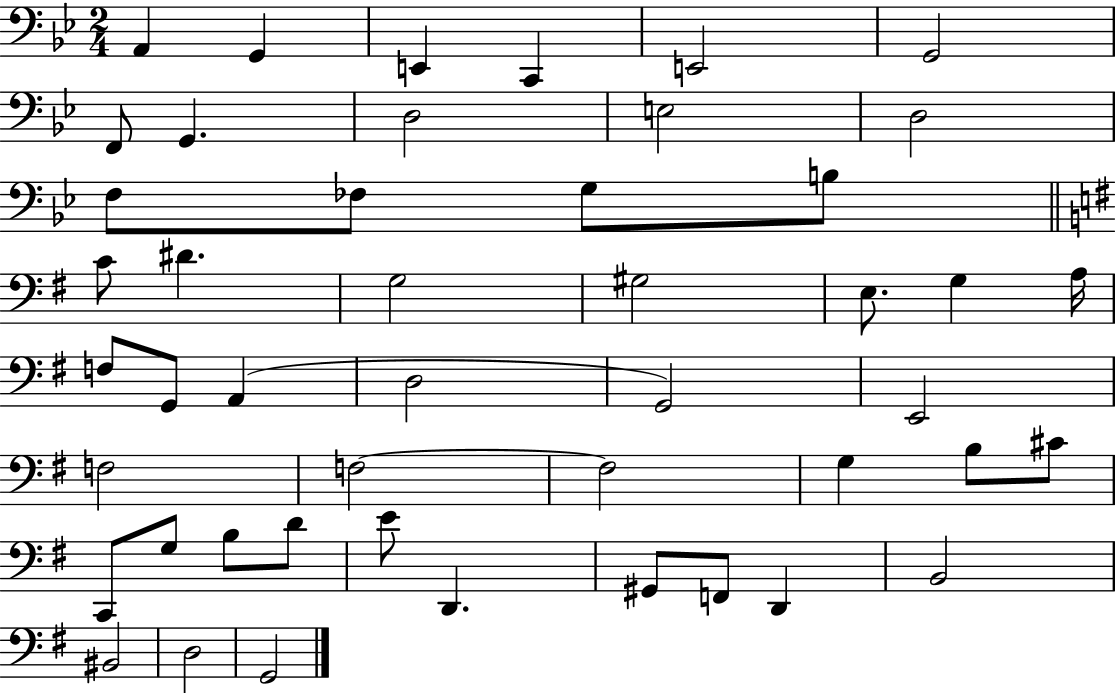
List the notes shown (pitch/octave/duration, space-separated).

A2/q G2/q E2/q C2/q E2/h G2/h F2/e G2/q. D3/h E3/h D3/h F3/e Fb3/e G3/e B3/e C4/e D#4/q. G3/h G#3/h E3/e. G3/q A3/s F3/e G2/e A2/q D3/h G2/h E2/h F3/h F3/h F3/h G3/q B3/e C#4/e C2/e G3/e B3/e D4/e E4/e D2/q. G#2/e F2/e D2/q B2/h B#2/h D3/h G2/h